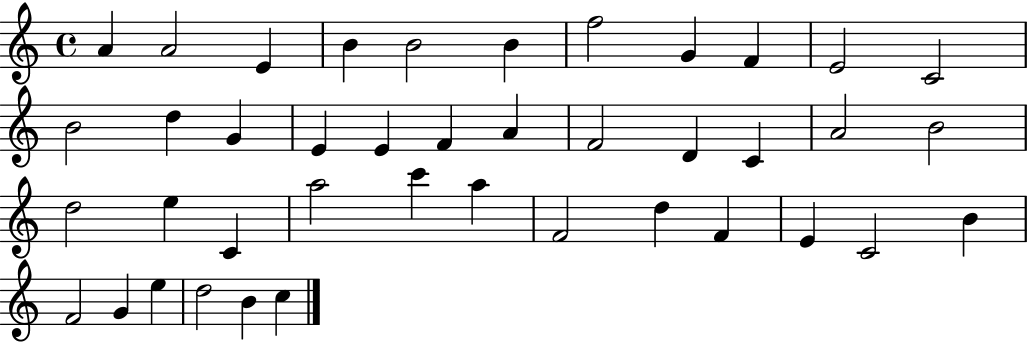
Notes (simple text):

A4/q A4/h E4/q B4/q B4/h B4/q F5/h G4/q F4/q E4/h C4/h B4/h D5/q G4/q E4/q E4/q F4/q A4/q F4/h D4/q C4/q A4/h B4/h D5/h E5/q C4/q A5/h C6/q A5/q F4/h D5/q F4/q E4/q C4/h B4/q F4/h G4/q E5/q D5/h B4/q C5/q